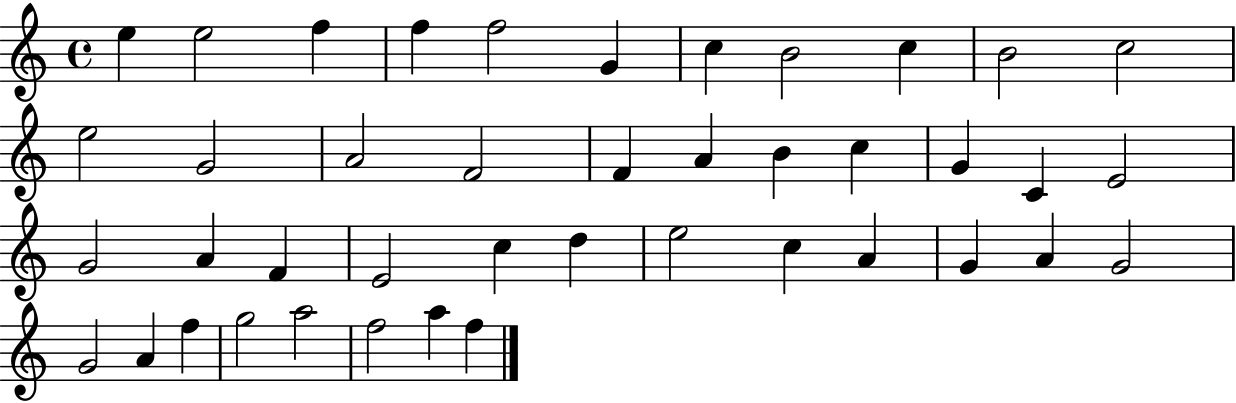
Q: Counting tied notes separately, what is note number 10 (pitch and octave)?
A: B4